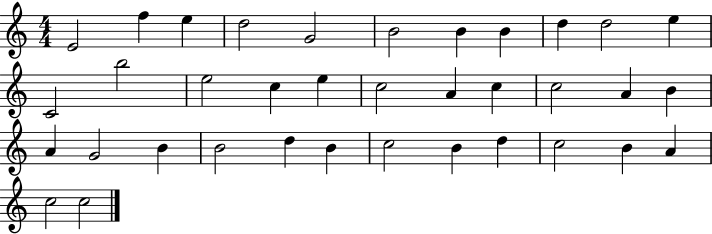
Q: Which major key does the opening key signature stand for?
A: C major